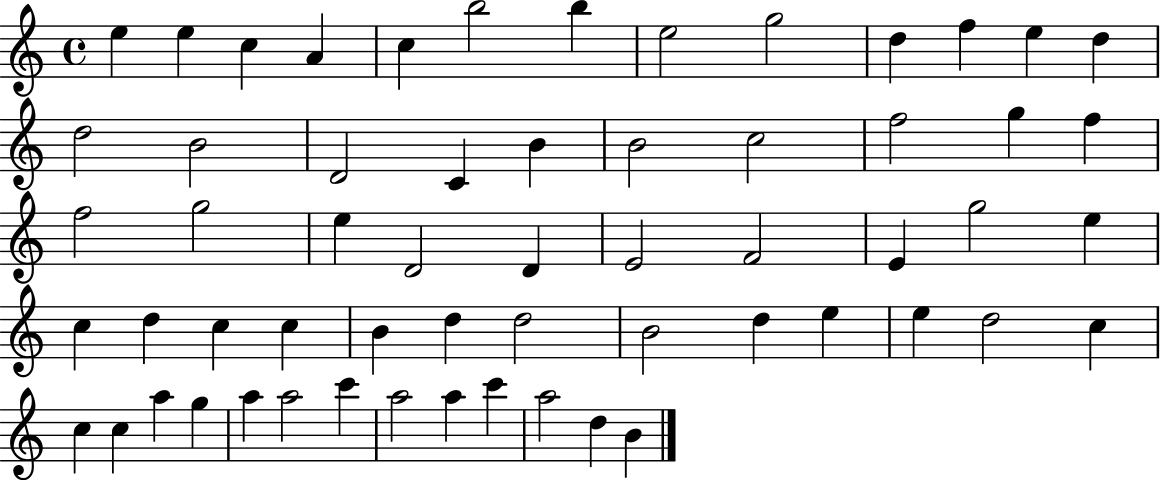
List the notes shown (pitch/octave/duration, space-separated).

E5/q E5/q C5/q A4/q C5/q B5/h B5/q E5/h G5/h D5/q F5/q E5/q D5/q D5/h B4/h D4/h C4/q B4/q B4/h C5/h F5/h G5/q F5/q F5/h G5/h E5/q D4/h D4/q E4/h F4/h E4/q G5/h E5/q C5/q D5/q C5/q C5/q B4/q D5/q D5/h B4/h D5/q E5/q E5/q D5/h C5/q C5/q C5/q A5/q G5/q A5/q A5/h C6/q A5/h A5/q C6/q A5/h D5/q B4/q